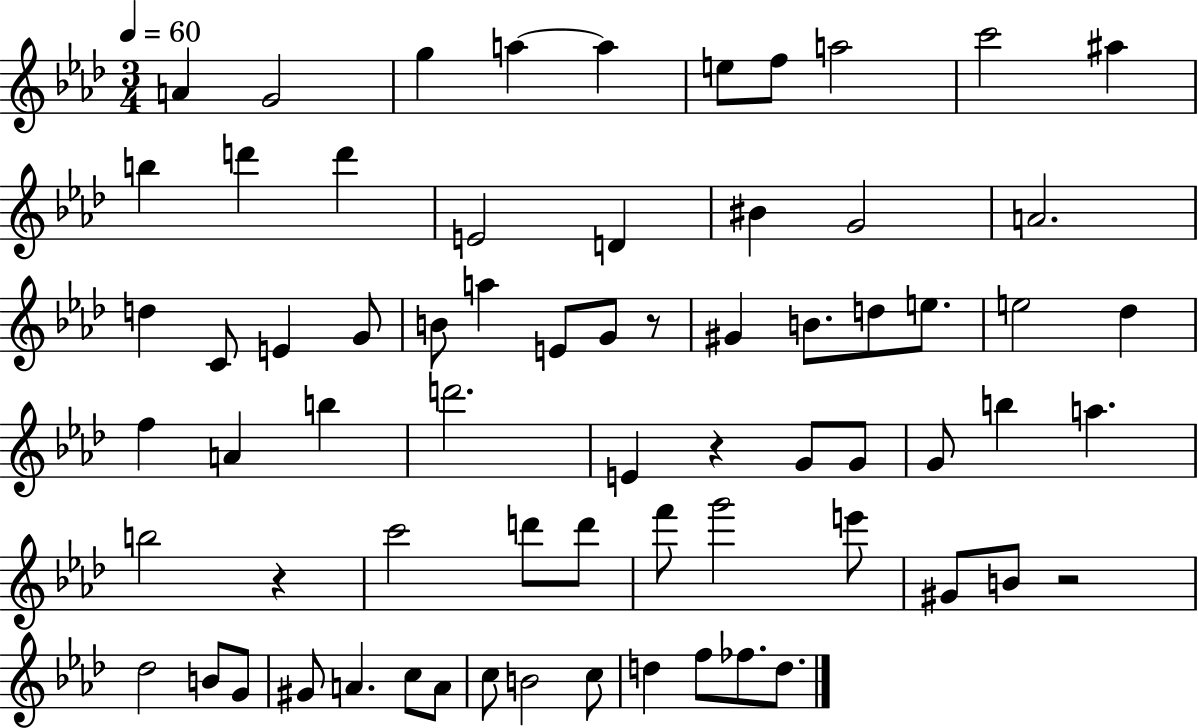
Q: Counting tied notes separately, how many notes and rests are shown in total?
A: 69